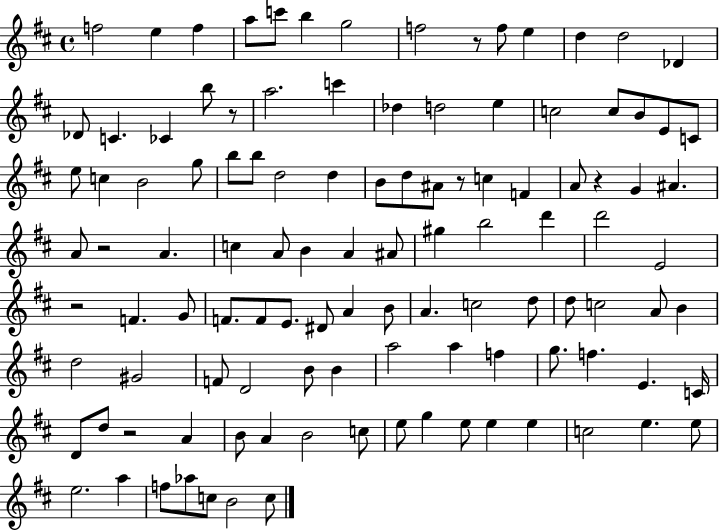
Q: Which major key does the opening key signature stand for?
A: D major